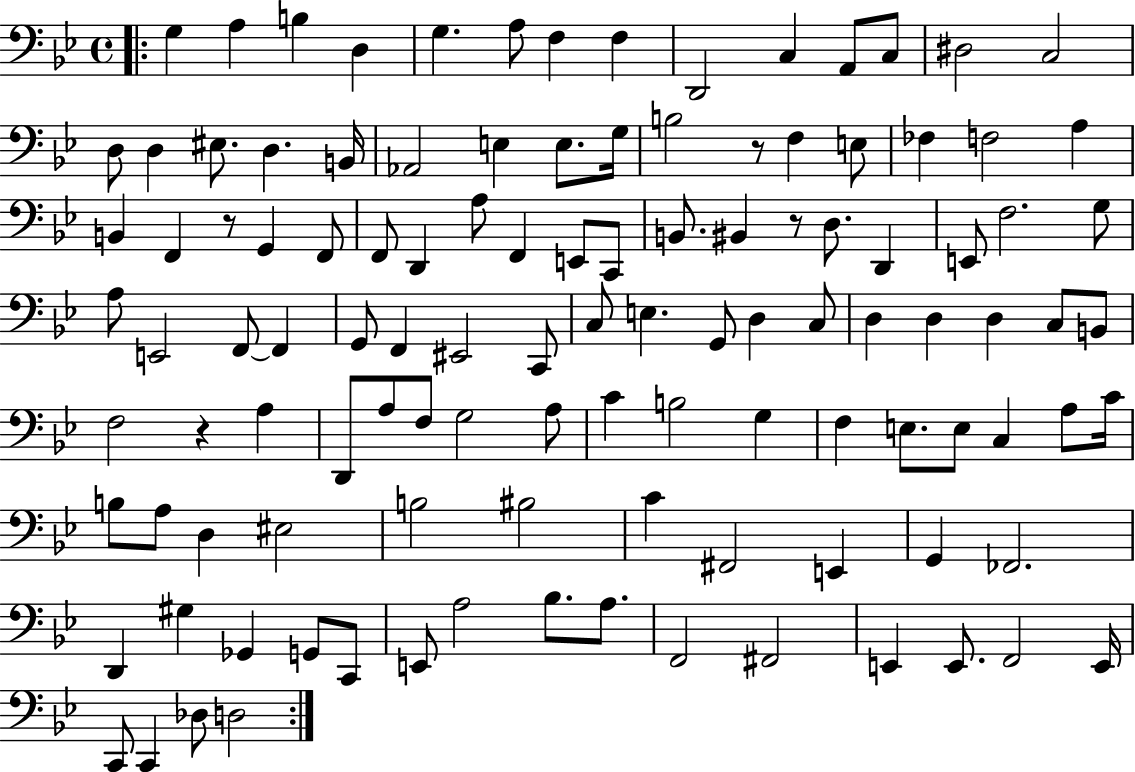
{
  \clef bass
  \time 4/4
  \defaultTimeSignature
  \key bes \major
  \repeat volta 2 { \bar ".|:" g4 a4 b4 d4 | g4. a8 f4 f4 | d,2 c4 a,8 c8 | dis2 c2 | \break d8 d4 eis8. d4. b,16 | aes,2 e4 e8. g16 | b2 r8 f4 e8 | fes4 f2 a4 | \break b,4 f,4 r8 g,4 f,8 | f,8 d,4 a8 f,4 e,8 c,8 | b,8. bis,4 r8 d8. d,4 | e,8 f2. g8 | \break a8 e,2 f,8~ f,4 | g,8 f,4 eis,2 c,8 | c8 e4. g,8 d4 c8 | d4 d4 d4 c8 b,8 | \break f2 r4 a4 | d,8 a8 f8 g2 a8 | c'4 b2 g4 | f4 e8. e8 c4 a8 c'16 | \break b8 a8 d4 eis2 | b2 bis2 | c'4 fis,2 e,4 | g,4 fes,2. | \break d,4 gis4 ges,4 g,8 c,8 | e,8 a2 bes8. a8. | f,2 fis,2 | e,4 e,8. f,2 e,16 | \break c,8 c,4 des8 d2 | }
}